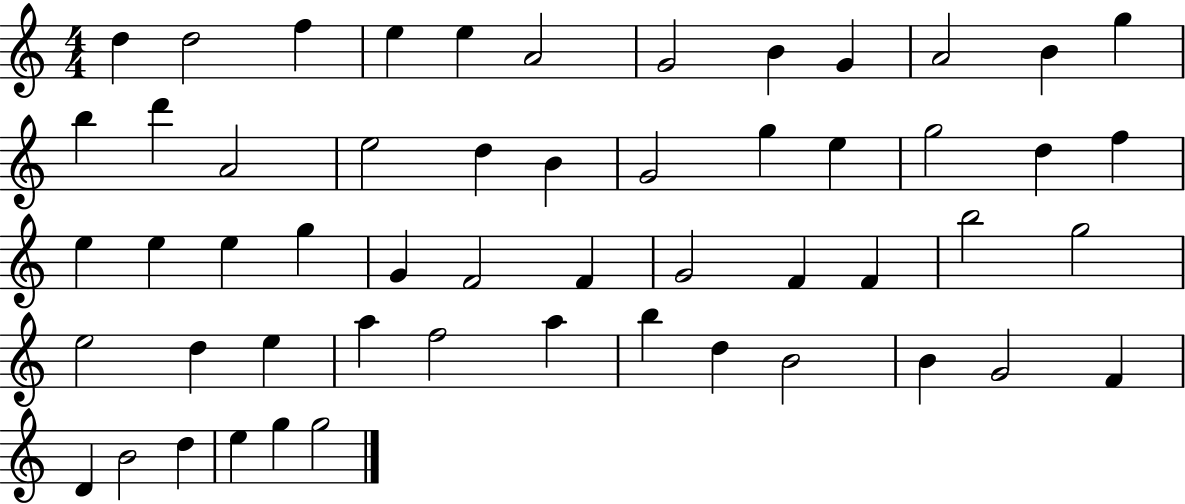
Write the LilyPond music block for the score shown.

{
  \clef treble
  \numericTimeSignature
  \time 4/4
  \key c \major
  d''4 d''2 f''4 | e''4 e''4 a'2 | g'2 b'4 g'4 | a'2 b'4 g''4 | \break b''4 d'''4 a'2 | e''2 d''4 b'4 | g'2 g''4 e''4 | g''2 d''4 f''4 | \break e''4 e''4 e''4 g''4 | g'4 f'2 f'4 | g'2 f'4 f'4 | b''2 g''2 | \break e''2 d''4 e''4 | a''4 f''2 a''4 | b''4 d''4 b'2 | b'4 g'2 f'4 | \break d'4 b'2 d''4 | e''4 g''4 g''2 | \bar "|."
}